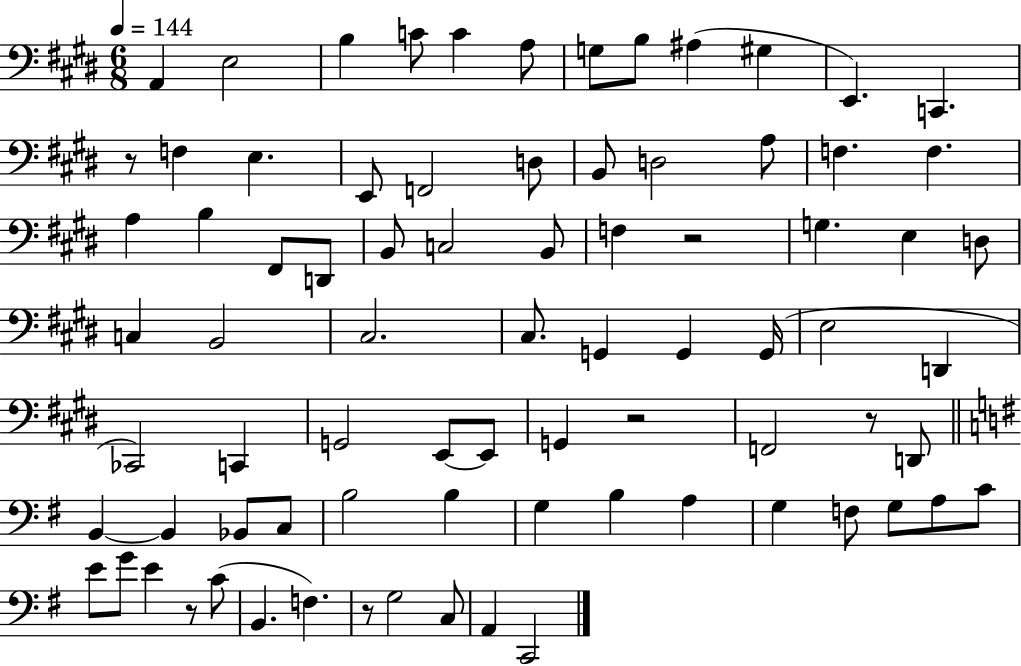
X:1
T:
M:6/8
L:1/8
Q:1/4=144
K:E clef=bass
A,,2 E,4 | B,2 =C =C2 A, | =G, B, (^A,2 ^G,2 | E,,3) =C,,3 |
z =F,2 E,3 | E,, =F,,4 =D, | B,, =D,4 A, | =F,3 =F,3 |
A,2 B,2 F,, =D,, | B,, =C,4 B,, | =F,2 z4 | =G,3 E,2 =D, |
=C,2 B,,4 | C,6 | C,3/2 =G,,2 =G,,2 (=G,,/2 | E,4 =D,,2 |
_C,,4) =C,,2 | =G,,4 E,,- E,, | =G,,2 z4 | =F,,4 z =D,, ||
K:G clef=bass
B,,2- B,,2 _B,, C, | B,4 B,2 | G,2 B,2 A,2 | G,2 =F, G, A, C |
E G E2 z (C | B,,3 =F,3) | z G,4 C, | A,,2 C,,4 |]